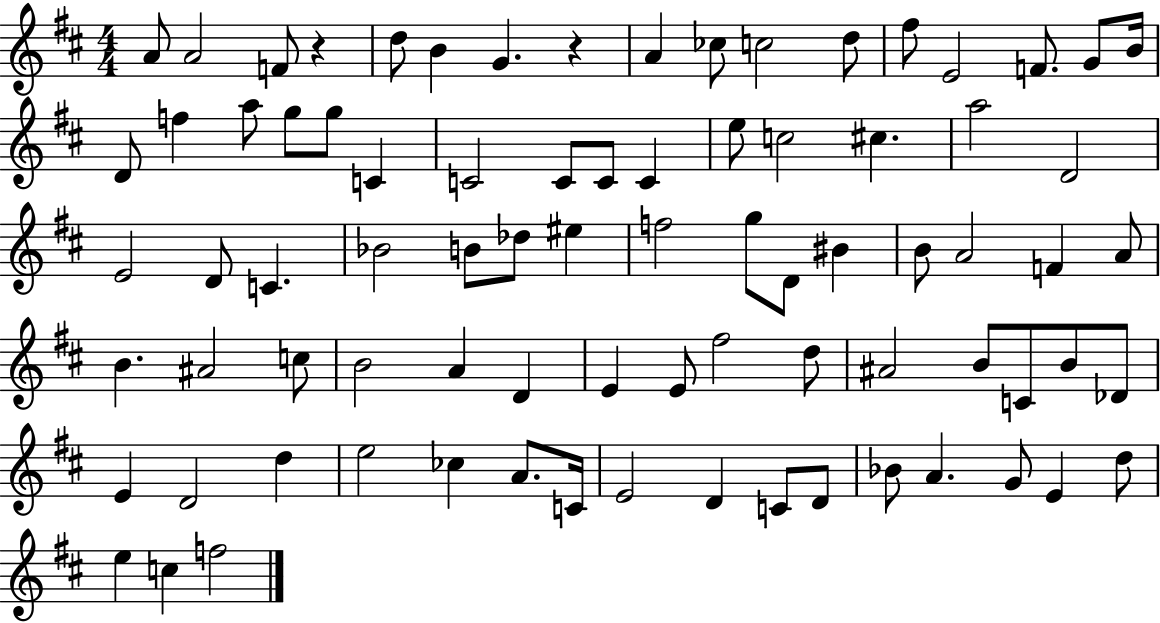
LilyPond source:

{
  \clef treble
  \numericTimeSignature
  \time 4/4
  \key d \major
  a'8 a'2 f'8 r4 | d''8 b'4 g'4. r4 | a'4 ces''8 c''2 d''8 | fis''8 e'2 f'8. g'8 b'16 | \break d'8 f''4 a''8 g''8 g''8 c'4 | c'2 c'8 c'8 c'4 | e''8 c''2 cis''4. | a''2 d'2 | \break e'2 d'8 c'4. | bes'2 b'8 des''8 eis''4 | f''2 g''8 d'8 bis'4 | b'8 a'2 f'4 a'8 | \break b'4. ais'2 c''8 | b'2 a'4 d'4 | e'4 e'8 fis''2 d''8 | ais'2 b'8 c'8 b'8 des'8 | \break e'4 d'2 d''4 | e''2 ces''4 a'8. c'16 | e'2 d'4 c'8 d'8 | bes'8 a'4. g'8 e'4 d''8 | \break e''4 c''4 f''2 | \bar "|."
}